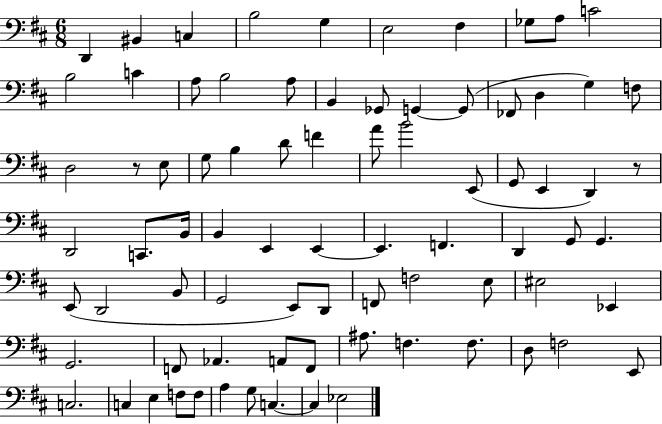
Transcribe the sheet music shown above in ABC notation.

X:1
T:
M:6/8
L:1/8
K:D clef=bass
D,,2 ^B,,2 =C,2 | B,4 G,2 | E,4 F,2 | _G, A, =C4 |
B,4 =C2 | A, B,4 A, | B,,2 _G,, =G,,2- (=G,, | _F,, D,2 G,2) =F, |
D,4 z E, | G, B,2 D =F2 | A B4 (E,, | G,, E,,2 D,,2) z |
D,,4 =C,,3/2 B,,/2 | B,,2 E,,2 E,,2- | E,,3 =F,,3 | D,,2 G,, G,,3 |
(E,, D,,4 B,, | G,,4 E,,) D,, | =F,, =F,4 E, | ^E,4 _E,,2 |
G,,6 | =F,, _A,,3 =A,, =F,, | ^A,3/2 =F,3 =F,3/2 | D, =F,4 E,, |
=C,6 | =C,2 E,2 =F, =F, | A,2 G, =C,3- | =C,2 _E,4 |]